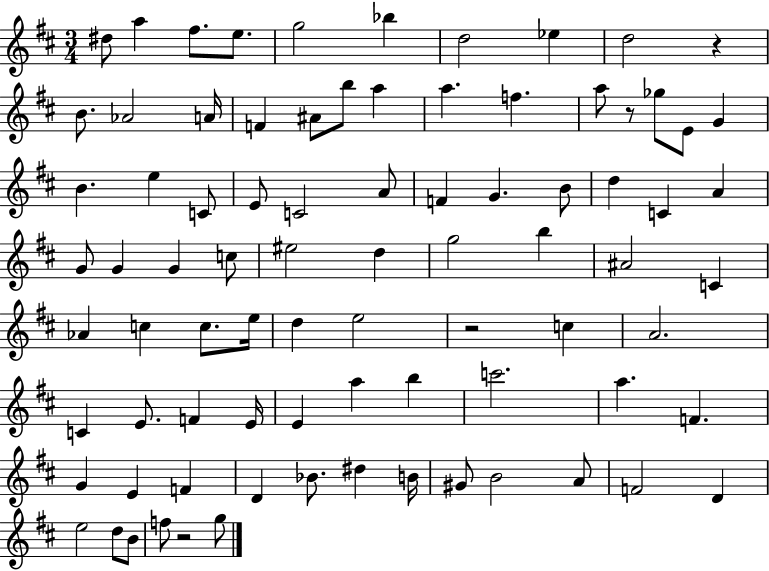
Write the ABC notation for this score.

X:1
T:
M:3/4
L:1/8
K:D
^d a2 f3/2 e3/2 | g4 _b2 | d4 _e2 | d4 z2 |
B3/2 _A4 =A/2 | =F2 ^A b =a2 | a3 =f3 | a z _g E =G2 |
B3 e2 =C | E =C4 A | =F2 G3 B | d2 =C2 A2 |
G G2 G2 =c | ^e4 d2 | g4 b2 | ^A4 =C2 |
_A2 =c2 =c3/2 e/2 | d2 e4 | z4 =c2 | A6 |
=C2 E3/2 =F2 E/2 | E2 a2 b2 | =c'6 | a3 =F3 |
G2 E2 =F2 | D2 _B3/2 ^d2 =B/2 | ^G B4 A | =F4 D2 |
e4 d B | =f z4 g |]